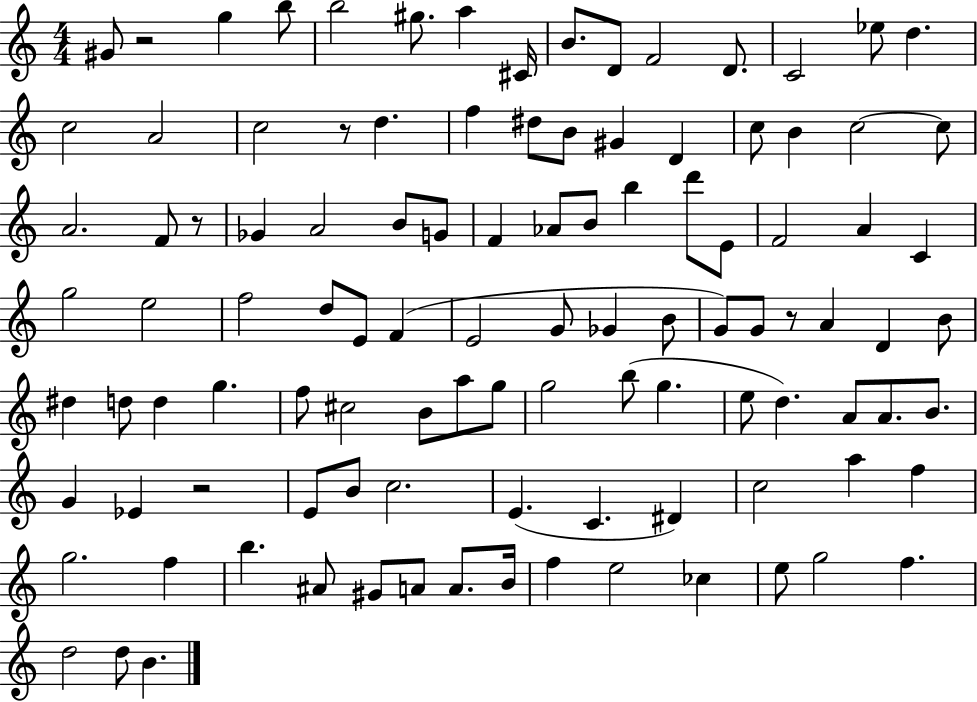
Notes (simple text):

G#4/e R/h G5/q B5/e B5/h G#5/e. A5/q C#4/s B4/e. D4/e F4/h D4/e. C4/h Eb5/e D5/q. C5/h A4/h C5/h R/e D5/q. F5/q D#5/e B4/e G#4/q D4/q C5/e B4/q C5/h C5/e A4/h. F4/e R/e Gb4/q A4/h B4/e G4/e F4/q Ab4/e B4/e B5/q D6/e E4/e F4/h A4/q C4/q G5/h E5/h F5/h D5/e E4/e F4/q E4/h G4/e Gb4/q B4/e G4/e G4/e R/e A4/q D4/q B4/e D#5/q D5/e D5/q G5/q. F5/e C#5/h B4/e A5/e G5/e G5/h B5/e G5/q. E5/e D5/q. A4/e A4/e. B4/e. G4/q Eb4/q R/h E4/e B4/e C5/h. E4/q. C4/q. D#4/q C5/h A5/q F5/q G5/h. F5/q B5/q. A#4/e G#4/e A4/e A4/e. B4/s F5/q E5/h Cb5/q E5/e G5/h F5/q. D5/h D5/e B4/q.